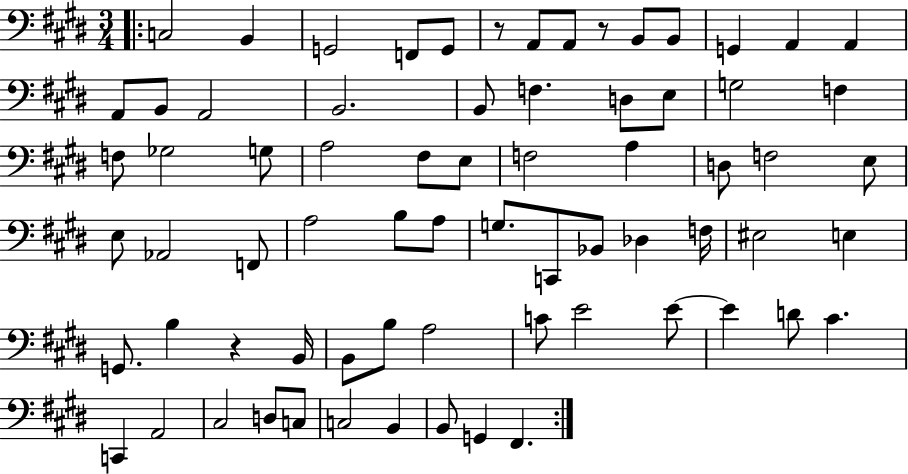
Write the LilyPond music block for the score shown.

{
  \clef bass
  \numericTimeSignature
  \time 3/4
  \key e \major
  \repeat volta 2 { \bar ".|:" c2 b,4 | g,2 f,8 g,8 | r8 a,8 a,8 r8 b,8 b,8 | g,4 a,4 a,4 | \break a,8 b,8 a,2 | b,2. | b,8 f4. d8 e8 | g2 f4 | \break f8 ges2 g8 | a2 fis8 e8 | f2 a4 | d8 f2 e8 | \break e8 aes,2 f,8 | a2 b8 a8 | g8. c,8 bes,8 des4 f16 | eis2 e4 | \break g,8. b4 r4 b,16 | b,8 b8 a2 | c'8 e'2 e'8~ | e'4 d'8 cis'4. | \break c,4 a,2 | cis2 d8 c8 | c2 b,4 | b,8 g,4 fis,4. | \break }
}